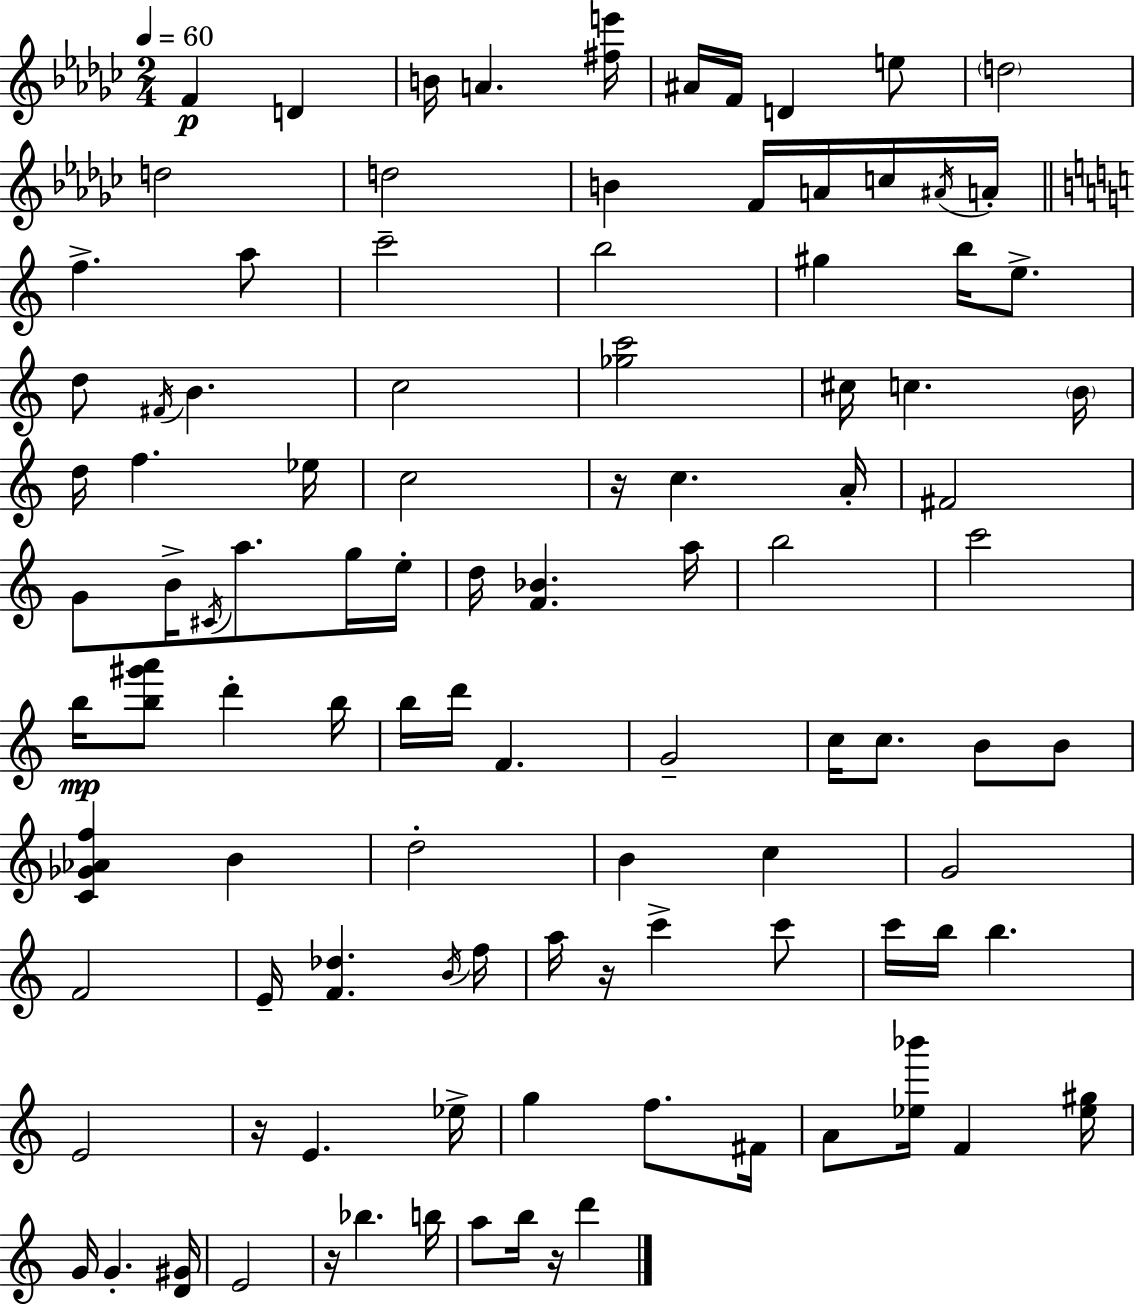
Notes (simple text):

F4/q D4/q B4/s A4/q. [F#5,E6]/s A#4/s F4/s D4/q E5/e D5/h D5/h D5/h B4/q F4/s A4/s C5/s {A#4/s} A4/s F5/q. A5/e C6/h B5/h G#5/q B5/s E5/e. D5/e {F#4/s} B4/q. C5/h [Gb5,C6]/h C#5/s C5/q. B4/s D5/s F5/q. Eb5/s C5/h R/s C5/q. A4/s F#4/h G4/e B4/s {C#4/s} A5/e. G5/s E5/s D5/s [F4,Bb4]/q. A5/s B5/h C6/h B5/s [B5,G#6,A6]/e D6/q B5/s B5/s D6/s F4/q. G4/h C5/s C5/e. B4/e B4/e [C4,Gb4,Ab4,F5]/q B4/q D5/h B4/q C5/q G4/h F4/h E4/s [F4,Db5]/q. {B4/s} F5/s A5/s R/s C6/q C6/e C6/s B5/s B5/q. E4/h R/s E4/q. Eb5/s G5/q F5/e. F#4/s A4/e [Eb5,Bb6]/s F4/q [Eb5,G#5]/s G4/s G4/q. [D4,G#4]/s E4/h R/s Bb5/q. B5/s A5/e B5/s R/s D6/q